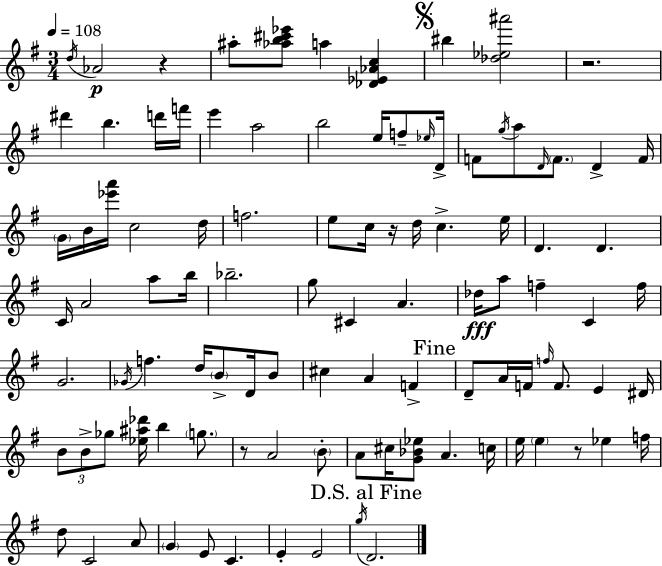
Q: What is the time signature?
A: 3/4